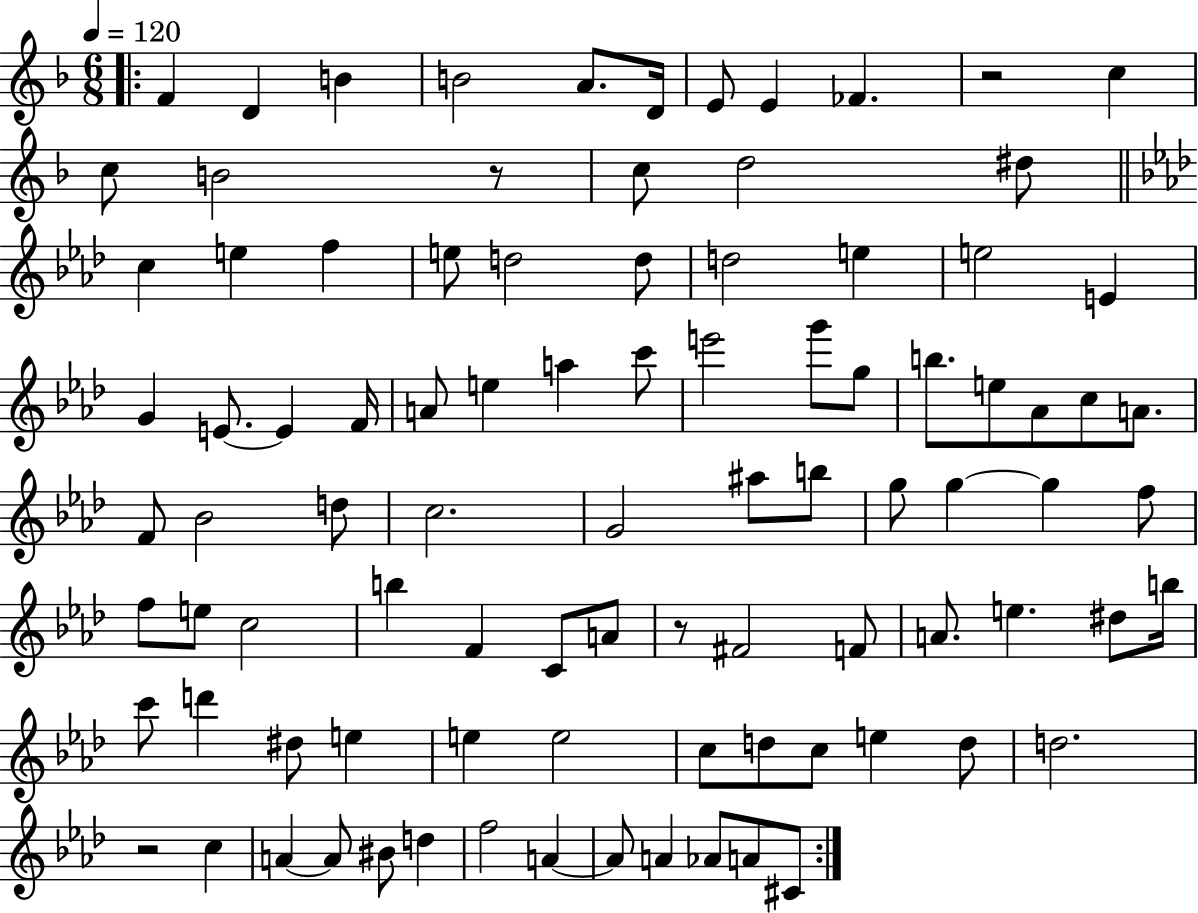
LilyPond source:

{
  \clef treble
  \numericTimeSignature
  \time 6/8
  \key f \major
  \tempo 4 = 120
  \repeat volta 2 { \bar ".|:" f'4 d'4 b'4 | b'2 a'8. d'16 | e'8 e'4 fes'4. | r2 c''4 | \break c''8 b'2 r8 | c''8 d''2 dis''8 | \bar "||" \break \key aes \major c''4 e''4 f''4 | e''8 d''2 d''8 | d''2 e''4 | e''2 e'4 | \break g'4 e'8.~ e'4 f'16 | a'8 e''4 a''4 c'''8 | e'''2 g'''8 g''8 | b''8. e''8 aes'8 c''8 a'8. | \break f'8 bes'2 d''8 | c''2. | g'2 ais''8 b''8 | g''8 g''4~ g''4 f''8 | \break f''8 e''8 c''2 | b''4 f'4 c'8 a'8 | r8 fis'2 f'8 | a'8. e''4. dis''8 b''16 | \break c'''8 d'''4 dis''8 e''4 | e''4 e''2 | c''8 d''8 c''8 e''4 d''8 | d''2. | \break r2 c''4 | a'4~ a'8 bis'8 d''4 | f''2 a'4~ | a'8 a'4 aes'8 a'8 cis'8 | \break }
}